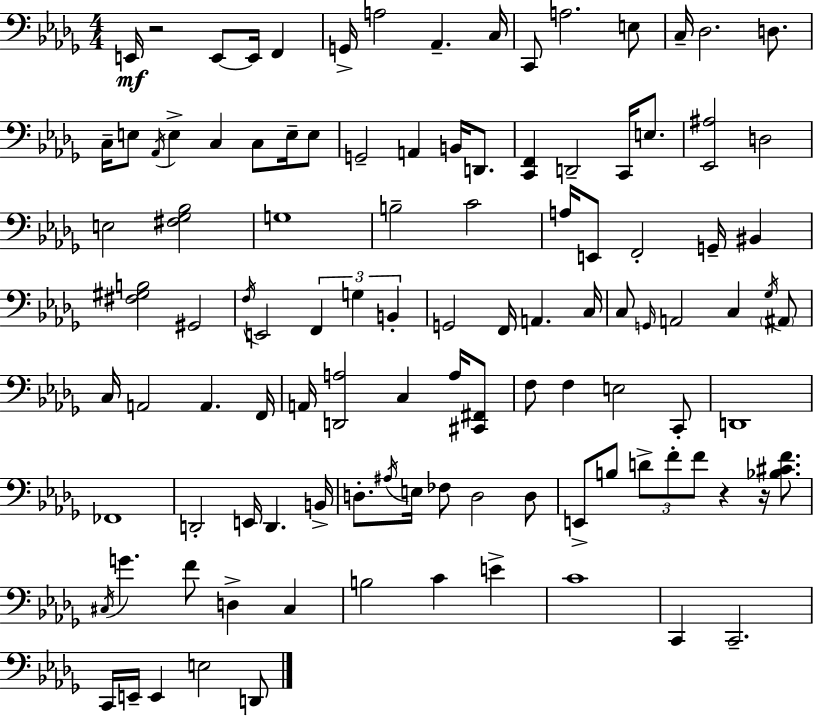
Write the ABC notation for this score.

X:1
T:
M:4/4
L:1/8
K:Bbm clef=bass
!mf!=E,,/2 z4 =E,,- =E,,/2 F,,2 | !accent!=G,,/2 =A,4 !tenuto!_A,,3 C,/2 | C,, =A,6 =E, | !tenuto!C,/2 D,6 =D,3/2 |
!tenuto!C,/2 =E, {/A,,/2} !accent!=E,2 C,2 C, !tenuto!=E,/2 =E, | !tenuto!=G,,4 =A,,2 =B,,/2 =D,,3/2 | [C,,F,,]2 !tenuto!=D,,4 C,,/2 =E,3/2 | [E,,^A,]4 =D,4 |
=E,4 [^F,G,B,]4 | =G,8 | !tenuto!=B,4 C4 | =A,/2 =E,, .F,,4 !tenuto!=G,,/2 ^B,,2 |
[^F,^G,=B,]4 ^G,,4 | {/F,/2} =E,,4 (3F,,2 =G,2 .=B,,2 | =G,,4 F,,/2 =A,,3 C,/2 | C, {=G,,/2} =A,,4 C,2 {/_G,/2} ^A,, |
C,/2 =A,,4 =A,,3 F,,/2 | =A,,/2 [=D,,=A,]4 C,2 =A,/2 [^C,,^F,,] | F, F,2 =E,4 .C,, | =D,,8 |
_F,,8 | .=D,,4 =E,,/2 =D,,3 !accent!=B,,/2 | .=D,3/2 {/^A,/2} =E,/2 _F, =D,4 =D, | !accent!=E,, =B, (3!accent!=D .F F z2 z/2 [_B,^CF]3/2 |
{/^C,/2} =G3 F !accent!=D,2 ^C,2 | =B,4 C2 !accent!=E2 | C8 | C,,2 !tenuto!C,,6 |
C,,/2 !tenuto!=E,,/2 =E,,2 =E,4 =D,, |]